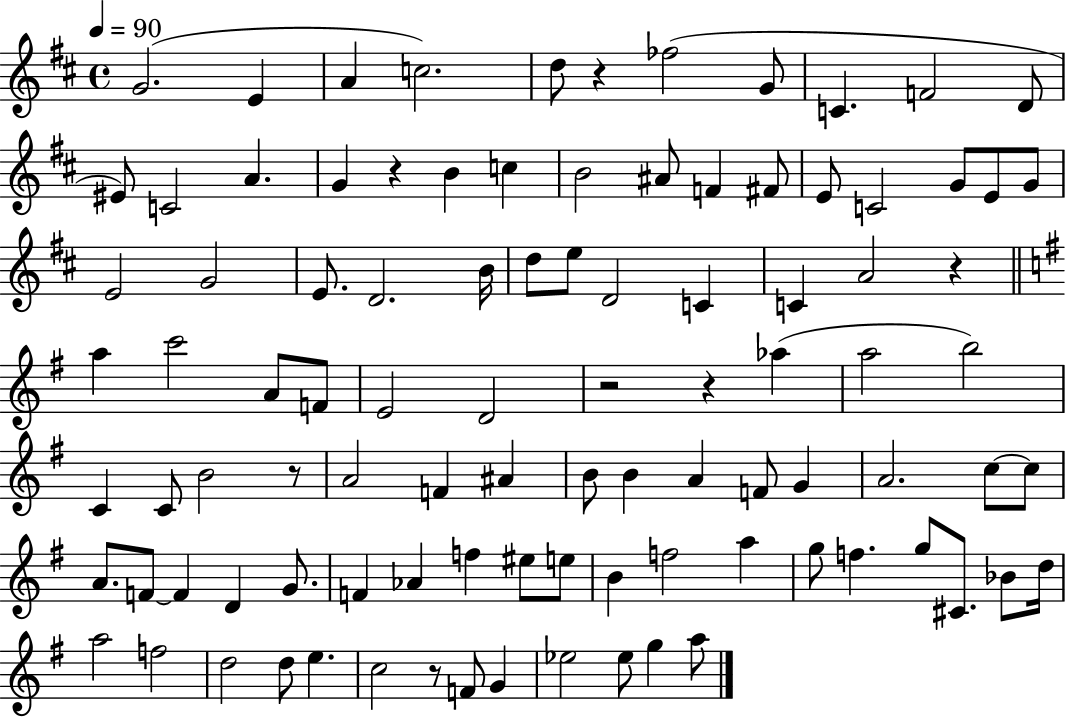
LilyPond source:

{
  \clef treble
  \time 4/4
  \defaultTimeSignature
  \key d \major
  \tempo 4 = 90
  g'2.( e'4 | a'4 c''2.) | d''8 r4 fes''2( g'8 | c'4. f'2 d'8 | \break eis'8) c'2 a'4. | g'4 r4 b'4 c''4 | b'2 ais'8 f'4 fis'8 | e'8 c'2 g'8 e'8 g'8 | \break e'2 g'2 | e'8. d'2. b'16 | d''8 e''8 d'2 c'4 | c'4 a'2 r4 | \break \bar "||" \break \key g \major a''4 c'''2 a'8 f'8 | e'2 d'2 | r2 r4 aes''4( | a''2 b''2) | \break c'4 c'8 b'2 r8 | a'2 f'4 ais'4 | b'8 b'4 a'4 f'8 g'4 | a'2. c''8~ c''8 | \break a'8. f'8~ f'4 d'4 g'8. | f'4 aes'4 f''4 eis''8 e''8 | b'4 f''2 a''4 | g''8 f''4. g''8 cis'8. bes'8 d''16 | \break a''2 f''2 | d''2 d''8 e''4. | c''2 r8 f'8 g'4 | ees''2 ees''8 g''4 a''8 | \break \bar "|."
}